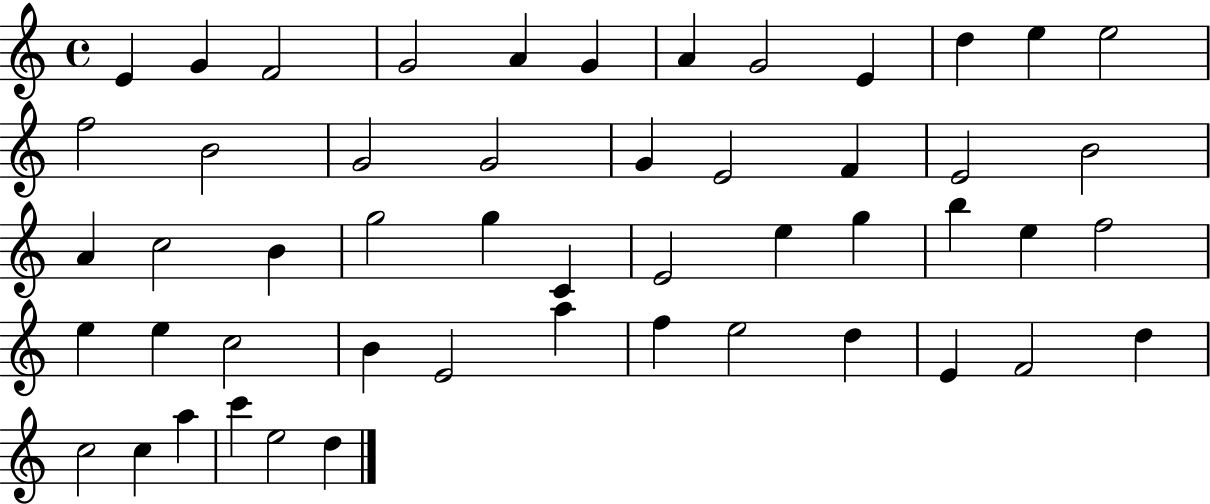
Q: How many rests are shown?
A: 0